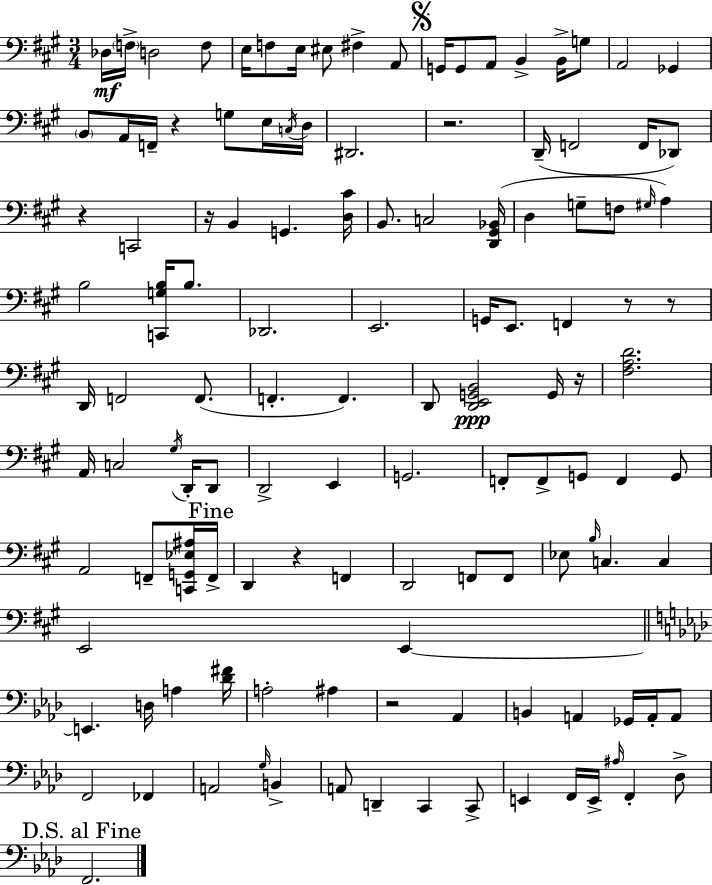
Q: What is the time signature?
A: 3/4